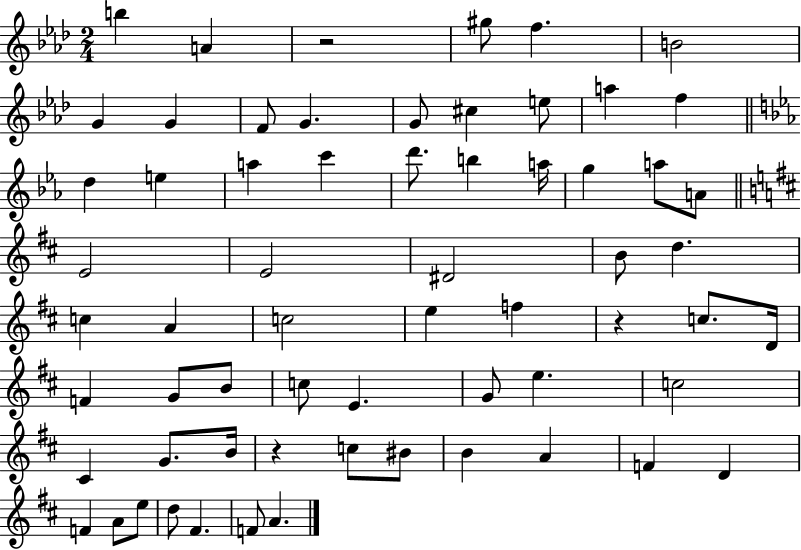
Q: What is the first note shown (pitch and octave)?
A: B5